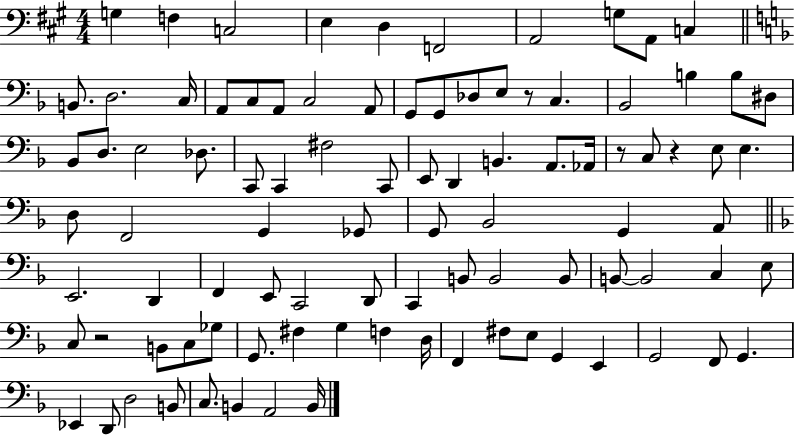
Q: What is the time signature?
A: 4/4